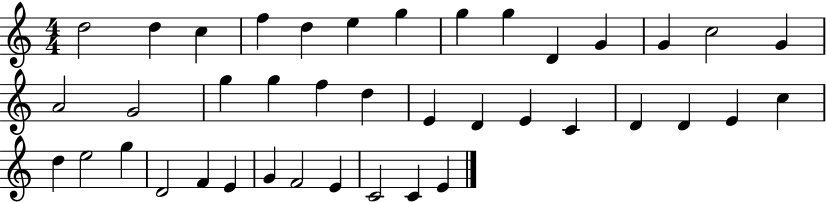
X:1
T:
M:4/4
L:1/8
K:C
d4 d2 c2 | f2 d2 e2 g2 | g2 g2 D2 G2 | G2 c4 G2 |
A4 G4 | g2 g2 f2 d2 | E2 D2 E2 C2 | D2 D2 E2 c2 |
d2 e4 g2 | D4 F2 E2 | G2 F4 E2 | C4 C2 E2 |]